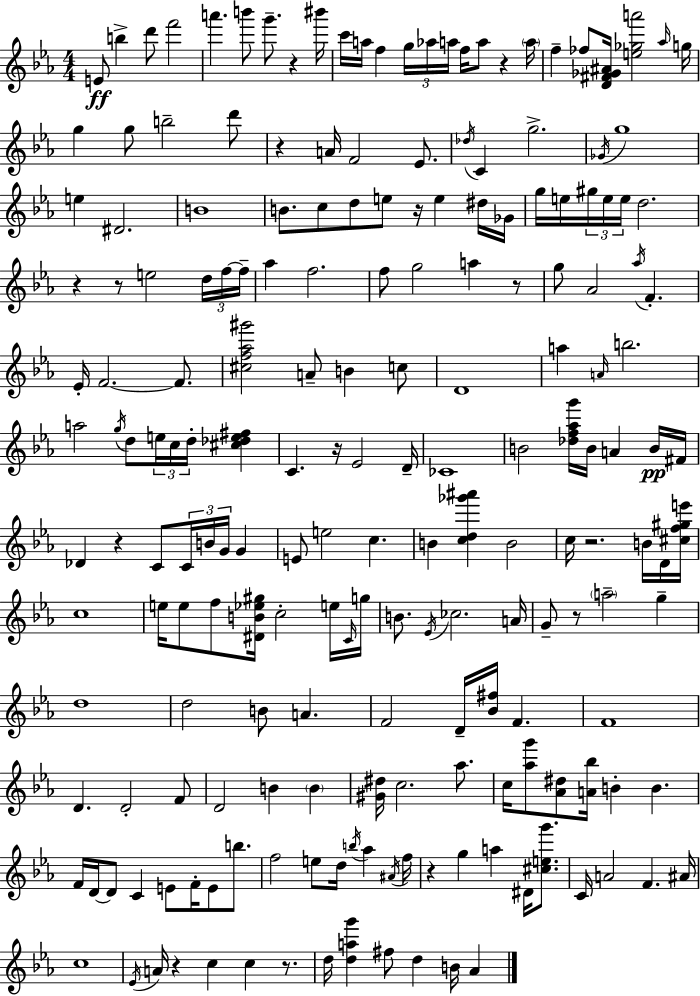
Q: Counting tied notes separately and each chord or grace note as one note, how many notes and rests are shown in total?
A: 196